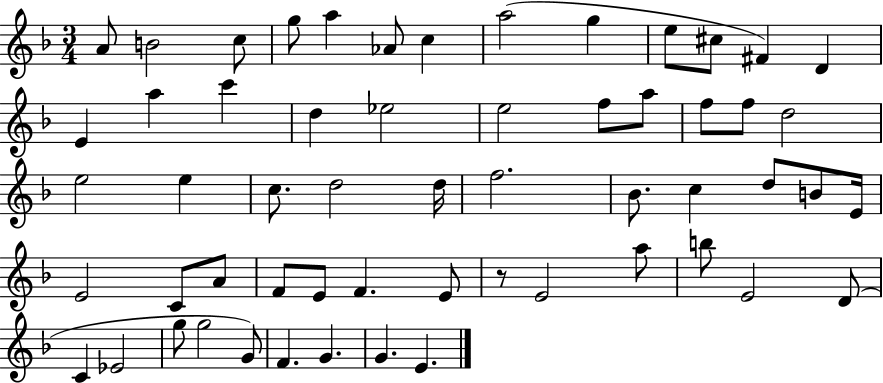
X:1
T:
M:3/4
L:1/8
K:F
A =B4 c | g a2 _A c2 | (a4 g2 | e ^c ^F2) D2 |
E2 a2 c'2 | d2 _e4 | e4 f a | f f d4 |
e4 e2 | c3/2 d4 d/2 | f6 | B3/2 c2 d =B E/2 |
E4 C A | F E F3 E | z E4 a | =b E4 (D |
C2 _E4 | g g4 G) | F3 G3 | G3 E3 |]